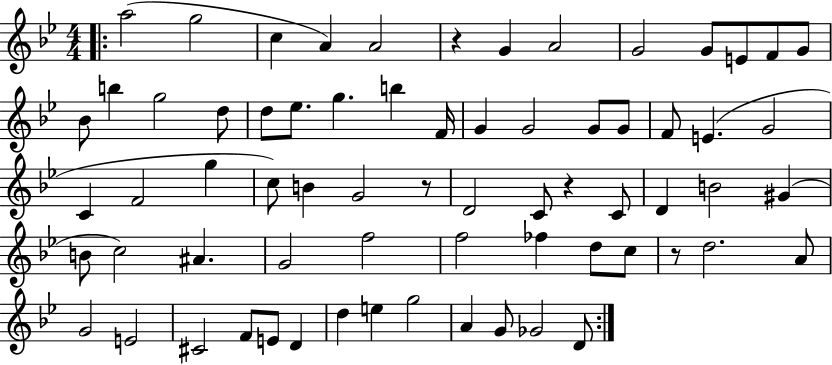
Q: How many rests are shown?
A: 4